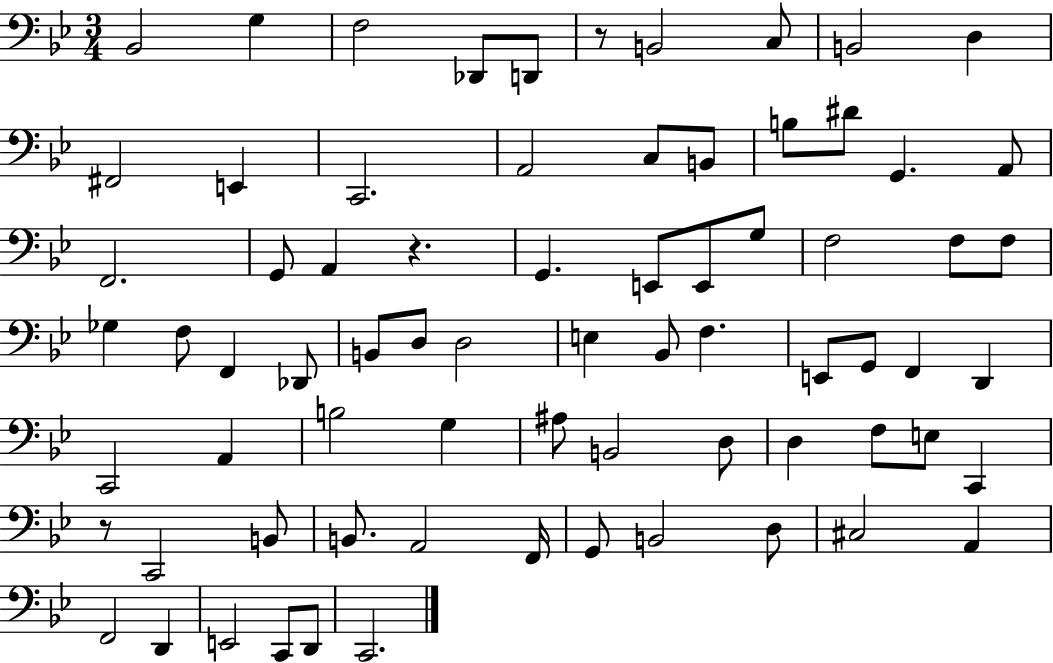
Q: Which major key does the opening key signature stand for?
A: Bb major